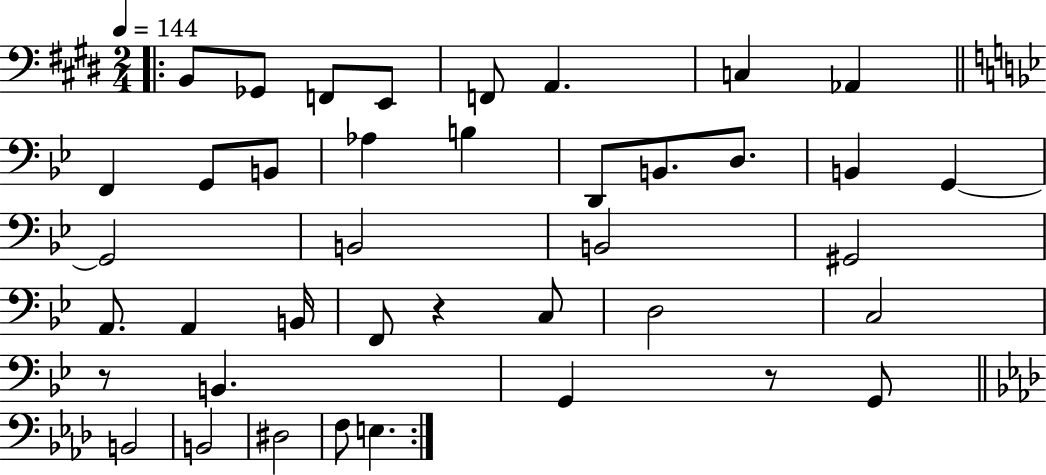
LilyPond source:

{
  \clef bass
  \numericTimeSignature
  \time 2/4
  \key e \major
  \tempo 4 = 144
  \repeat volta 2 { \bar ".|:" b,8 ges,8 f,8 e,8 | f,8 a,4. | c4 aes,4 | \bar "||" \break \key bes \major f,4 g,8 b,8 | aes4 b4 | d,8 b,8. d8. | b,4 g,4~ | \break g,2 | b,2 | b,2 | gis,2 | \break a,8. a,4 b,16 | f,8 r4 c8 | d2 | c2 | \break r8 b,4. | g,4 r8 g,8 | \bar "||" \break \key aes \major b,2 | b,2 | dis2 | f8 e4. | \break }
}